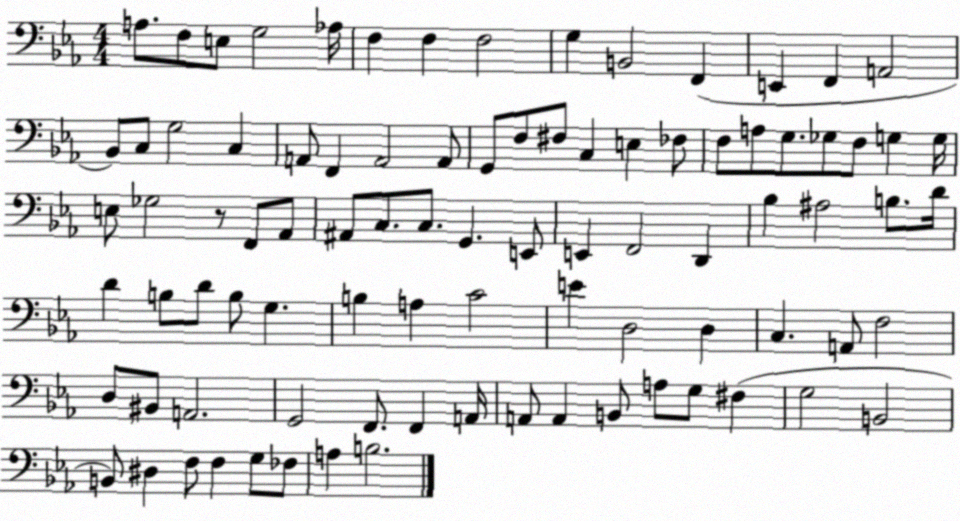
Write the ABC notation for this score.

X:1
T:
M:4/4
L:1/8
K:Eb clef=bass
=A,3/2 F, =E, G,4 _A,/2 | F,2 F,2 F,4 | G,2 =B,,4 (F,,2 | =E,,2 F,,2 =A,,4 |
B,,) C, G,4 C,2 | =A,, F,,2 =A,,4 =A,, | G,, F, ^F, C,2 =E,2 _F, | F, =A, G,3/2 _G, F, =G,2 =G,/2 |
=E, _G,4 z F,, A,, | ^A,, C,3/2 C,3/2 G,,3 =E,, | =E,,2 F,,4 D,,2 | B,2 ^A,4 =B,3/2 D/2 |
D2 =B, D =B, G,3 | =B,2 =A,2 C4 | =E2 D,4 D,2 | C,3 =A,, F,4 |
D, ^B,, =A,,6 | G,,4 F,,3/2 F,,2 =A,,/2 | =A,, =A,,2 =B,, =A, G, (^F,2 | G,4 =B,,4 |
=B,,) ^D,2 F, F,2 G, _F, | =A,2 =B,6 |]